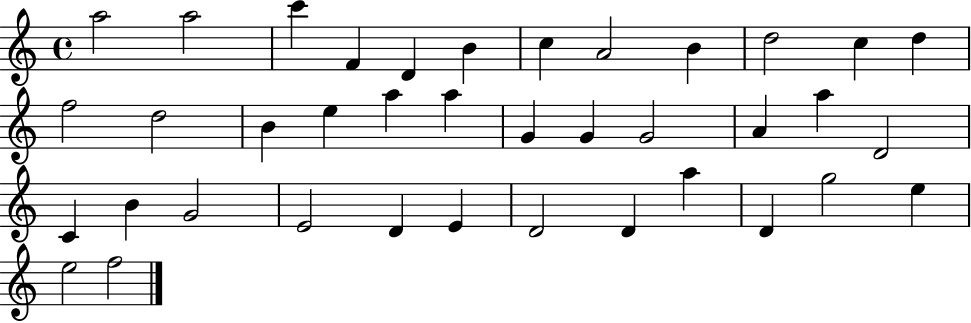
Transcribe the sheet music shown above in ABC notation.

X:1
T:
M:C
L:1/8
K:C
a4 a4 | c'2 F2 D2 B2 | c2 A4 B2 | d4 c2 d2 |
f4 d4 | B2 e2 a2 a2 | G2 G2 G4 | A2 a2 D4 |
C2 B2 G4 | E4 D2 E2 | D4 D2 a2 | D2 g4 e2 |
e4 f4 |]